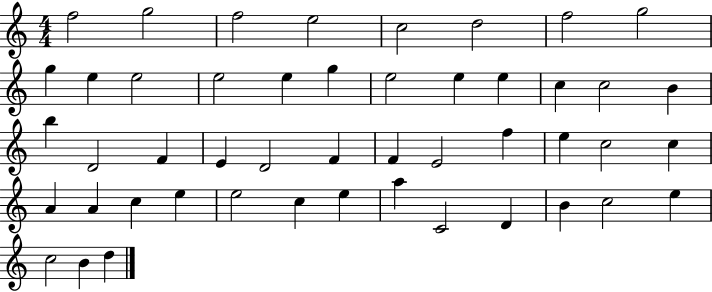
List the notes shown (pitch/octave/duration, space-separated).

F5/h G5/h F5/h E5/h C5/h D5/h F5/h G5/h G5/q E5/q E5/h E5/h E5/q G5/q E5/h E5/q E5/q C5/q C5/h B4/q B5/q D4/h F4/q E4/q D4/h F4/q F4/q E4/h F5/q E5/q C5/h C5/q A4/q A4/q C5/q E5/q E5/h C5/q E5/q A5/q C4/h D4/q B4/q C5/h E5/q C5/h B4/q D5/q